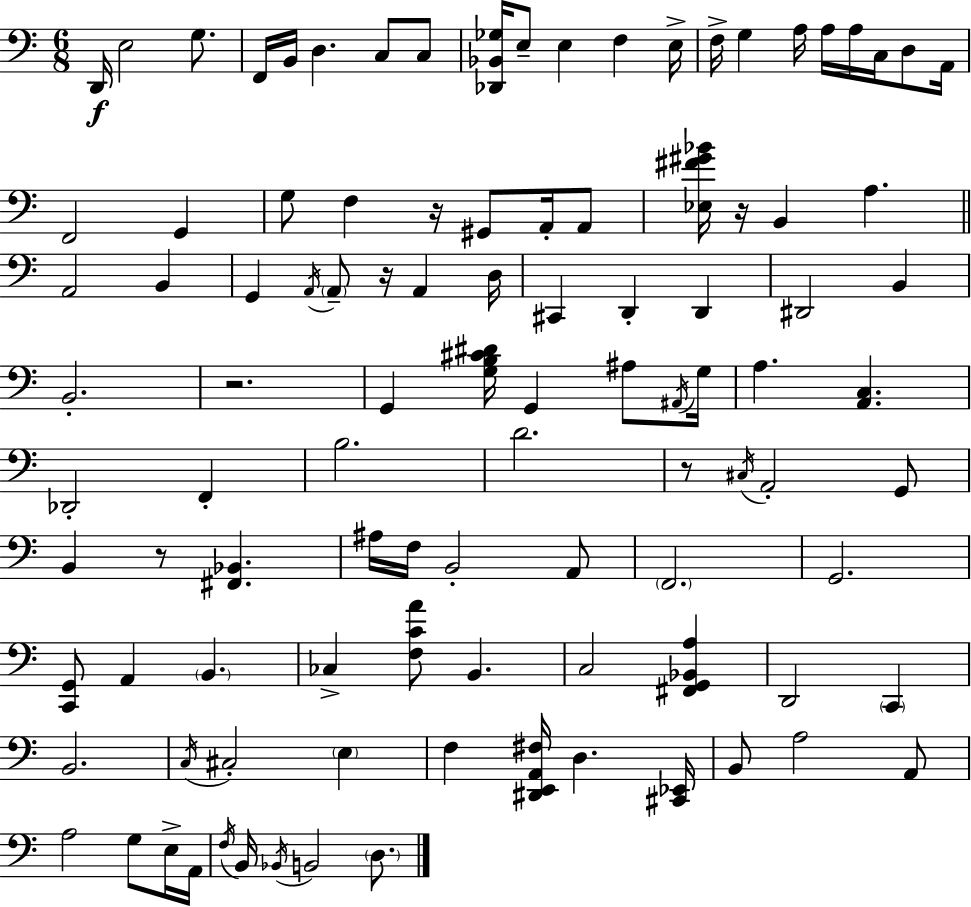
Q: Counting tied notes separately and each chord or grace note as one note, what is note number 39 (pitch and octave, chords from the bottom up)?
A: C#2